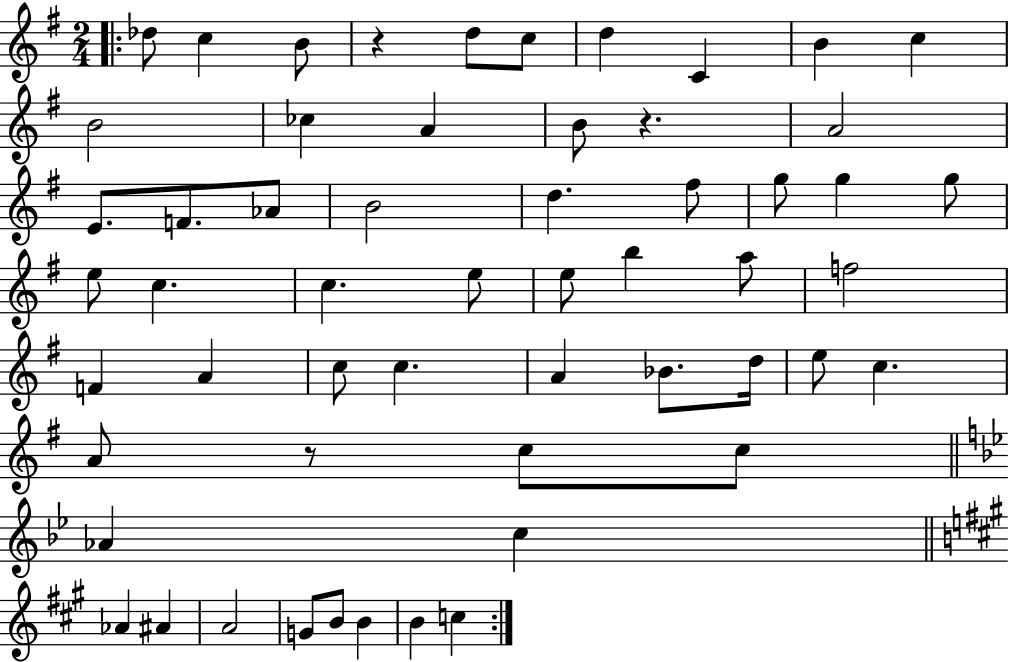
Db5/e C5/q B4/e R/q D5/e C5/e D5/q C4/q B4/q C5/q B4/h Cb5/q A4/q B4/e R/q. A4/h E4/e. F4/e. Ab4/e B4/h D5/q. F#5/e G5/e G5/q G5/e E5/e C5/q. C5/q. E5/e E5/e B5/q A5/e F5/h F4/q A4/q C5/e C5/q. A4/q Bb4/e. D5/s E5/e C5/q. A4/e R/e C5/e C5/e Ab4/q C5/q Ab4/q A#4/q A4/h G4/e B4/e B4/q B4/q C5/q